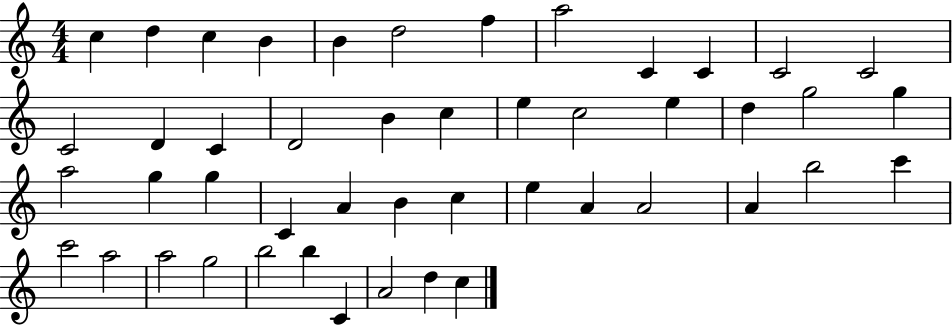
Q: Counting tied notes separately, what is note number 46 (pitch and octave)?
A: D5